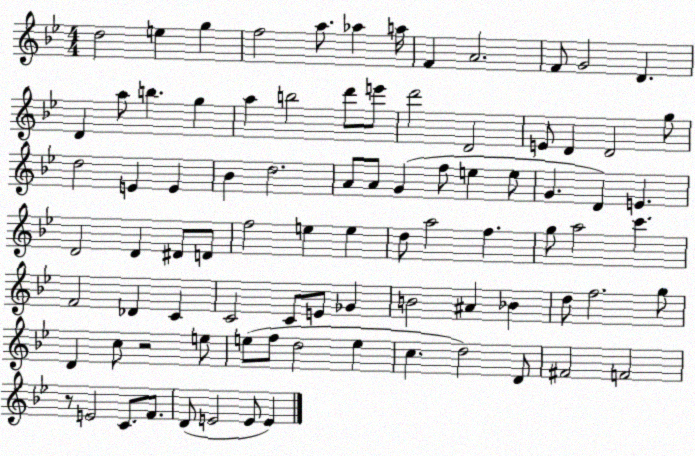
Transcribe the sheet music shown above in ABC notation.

X:1
T:
M:4/4
L:1/8
K:Bb
d4 =e2 g2 | f4 a3/2 _a2 =a/2 | F2 A6 | F G4 D3 |
D2 a =b3 g2 | a2 =b4 d' =e' | d'4 D4 | =E D2 D4 g |
d4 =E2 =E2 | B2 d6 | A A (G2 f =e2 =e | G3 D2) =E3 |
D4 D2 ^D =D | f4 =e2 =e2 | d a4 f3 | g a4 c'3 |
F4 _D2 C2 | C4 C =E _G2 | =B4 ^A2 _B2 | d f6 g |
D2 c z4 =e | (=e f d4 =e2 | c3 d4) D | ^F4 =F4 |
z =E4 C3/2 F3/2 | (D =E4 =E =E2) |]